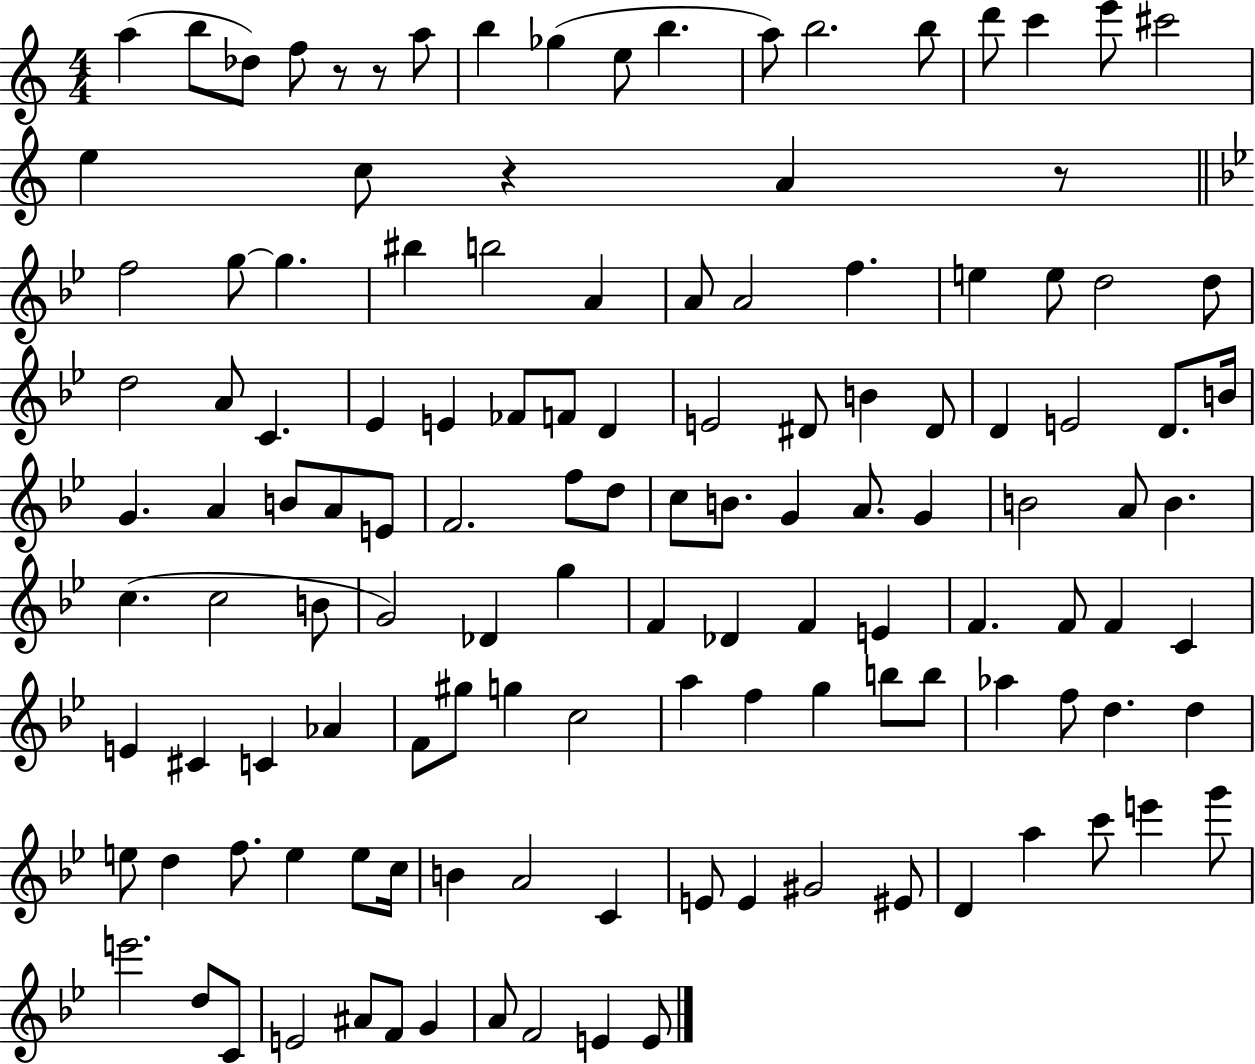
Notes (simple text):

A5/q B5/e Db5/e F5/e R/e R/e A5/e B5/q Gb5/q E5/e B5/q. A5/e B5/h. B5/e D6/e C6/q E6/e C#6/h E5/q C5/e R/q A4/q R/e F5/h G5/e G5/q. B#5/q B5/h A4/q A4/e A4/h F5/q. E5/q E5/e D5/h D5/e D5/h A4/e C4/q. Eb4/q E4/q Fb4/e F4/e D4/q E4/h D#4/e B4/q D#4/e D4/q E4/h D4/e. B4/s G4/q. A4/q B4/e A4/e E4/e F4/h. F5/e D5/e C5/e B4/e. G4/q A4/e. G4/q B4/h A4/e B4/q. C5/q. C5/h B4/e G4/h Db4/q G5/q F4/q Db4/q F4/q E4/q F4/q. F4/e F4/q C4/q E4/q C#4/q C4/q Ab4/q F4/e G#5/e G5/q C5/h A5/q F5/q G5/q B5/e B5/e Ab5/q F5/e D5/q. D5/q E5/e D5/q F5/e. E5/q E5/e C5/s B4/q A4/h C4/q E4/e E4/q G#4/h E#4/e D4/q A5/q C6/e E6/q G6/e E6/h. D5/e C4/e E4/h A#4/e F4/e G4/q A4/e F4/h E4/q E4/e